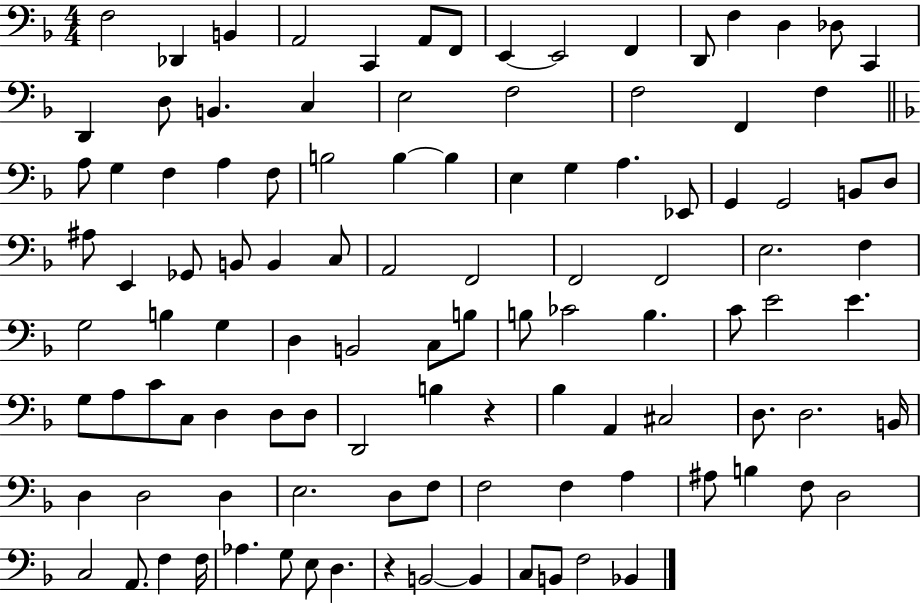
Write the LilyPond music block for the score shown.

{
  \clef bass
  \numericTimeSignature
  \time 4/4
  \key f \major
  f2 des,4 b,4 | a,2 c,4 a,8 f,8 | e,4~ e,2 f,4 | d,8 f4 d4 des8 c,4 | \break d,4 d8 b,4. c4 | e2 f2 | f2 f,4 f4 | \bar "||" \break \key d \minor a8 g4 f4 a4 f8 | b2 b4~ b4 | e4 g4 a4. ees,8 | g,4 g,2 b,8 d8 | \break ais8 e,4 ges,8 b,8 b,4 c8 | a,2 f,2 | f,2 f,2 | e2. f4 | \break g2 b4 g4 | d4 b,2 c8 b8 | b8 ces'2 b4. | c'8 e'2 e'4. | \break g8 a8 c'8 c8 d4 d8 d8 | d,2 b4 r4 | bes4 a,4 cis2 | d8. d2. b,16 | \break d4 d2 d4 | e2. d8 f8 | f2 f4 a4 | ais8 b4 f8 d2 | \break c2 a,8. f4 f16 | aes4. g8 e8 d4. | r4 b,2~ b,4 | c8 b,8 f2 bes,4 | \break \bar "|."
}